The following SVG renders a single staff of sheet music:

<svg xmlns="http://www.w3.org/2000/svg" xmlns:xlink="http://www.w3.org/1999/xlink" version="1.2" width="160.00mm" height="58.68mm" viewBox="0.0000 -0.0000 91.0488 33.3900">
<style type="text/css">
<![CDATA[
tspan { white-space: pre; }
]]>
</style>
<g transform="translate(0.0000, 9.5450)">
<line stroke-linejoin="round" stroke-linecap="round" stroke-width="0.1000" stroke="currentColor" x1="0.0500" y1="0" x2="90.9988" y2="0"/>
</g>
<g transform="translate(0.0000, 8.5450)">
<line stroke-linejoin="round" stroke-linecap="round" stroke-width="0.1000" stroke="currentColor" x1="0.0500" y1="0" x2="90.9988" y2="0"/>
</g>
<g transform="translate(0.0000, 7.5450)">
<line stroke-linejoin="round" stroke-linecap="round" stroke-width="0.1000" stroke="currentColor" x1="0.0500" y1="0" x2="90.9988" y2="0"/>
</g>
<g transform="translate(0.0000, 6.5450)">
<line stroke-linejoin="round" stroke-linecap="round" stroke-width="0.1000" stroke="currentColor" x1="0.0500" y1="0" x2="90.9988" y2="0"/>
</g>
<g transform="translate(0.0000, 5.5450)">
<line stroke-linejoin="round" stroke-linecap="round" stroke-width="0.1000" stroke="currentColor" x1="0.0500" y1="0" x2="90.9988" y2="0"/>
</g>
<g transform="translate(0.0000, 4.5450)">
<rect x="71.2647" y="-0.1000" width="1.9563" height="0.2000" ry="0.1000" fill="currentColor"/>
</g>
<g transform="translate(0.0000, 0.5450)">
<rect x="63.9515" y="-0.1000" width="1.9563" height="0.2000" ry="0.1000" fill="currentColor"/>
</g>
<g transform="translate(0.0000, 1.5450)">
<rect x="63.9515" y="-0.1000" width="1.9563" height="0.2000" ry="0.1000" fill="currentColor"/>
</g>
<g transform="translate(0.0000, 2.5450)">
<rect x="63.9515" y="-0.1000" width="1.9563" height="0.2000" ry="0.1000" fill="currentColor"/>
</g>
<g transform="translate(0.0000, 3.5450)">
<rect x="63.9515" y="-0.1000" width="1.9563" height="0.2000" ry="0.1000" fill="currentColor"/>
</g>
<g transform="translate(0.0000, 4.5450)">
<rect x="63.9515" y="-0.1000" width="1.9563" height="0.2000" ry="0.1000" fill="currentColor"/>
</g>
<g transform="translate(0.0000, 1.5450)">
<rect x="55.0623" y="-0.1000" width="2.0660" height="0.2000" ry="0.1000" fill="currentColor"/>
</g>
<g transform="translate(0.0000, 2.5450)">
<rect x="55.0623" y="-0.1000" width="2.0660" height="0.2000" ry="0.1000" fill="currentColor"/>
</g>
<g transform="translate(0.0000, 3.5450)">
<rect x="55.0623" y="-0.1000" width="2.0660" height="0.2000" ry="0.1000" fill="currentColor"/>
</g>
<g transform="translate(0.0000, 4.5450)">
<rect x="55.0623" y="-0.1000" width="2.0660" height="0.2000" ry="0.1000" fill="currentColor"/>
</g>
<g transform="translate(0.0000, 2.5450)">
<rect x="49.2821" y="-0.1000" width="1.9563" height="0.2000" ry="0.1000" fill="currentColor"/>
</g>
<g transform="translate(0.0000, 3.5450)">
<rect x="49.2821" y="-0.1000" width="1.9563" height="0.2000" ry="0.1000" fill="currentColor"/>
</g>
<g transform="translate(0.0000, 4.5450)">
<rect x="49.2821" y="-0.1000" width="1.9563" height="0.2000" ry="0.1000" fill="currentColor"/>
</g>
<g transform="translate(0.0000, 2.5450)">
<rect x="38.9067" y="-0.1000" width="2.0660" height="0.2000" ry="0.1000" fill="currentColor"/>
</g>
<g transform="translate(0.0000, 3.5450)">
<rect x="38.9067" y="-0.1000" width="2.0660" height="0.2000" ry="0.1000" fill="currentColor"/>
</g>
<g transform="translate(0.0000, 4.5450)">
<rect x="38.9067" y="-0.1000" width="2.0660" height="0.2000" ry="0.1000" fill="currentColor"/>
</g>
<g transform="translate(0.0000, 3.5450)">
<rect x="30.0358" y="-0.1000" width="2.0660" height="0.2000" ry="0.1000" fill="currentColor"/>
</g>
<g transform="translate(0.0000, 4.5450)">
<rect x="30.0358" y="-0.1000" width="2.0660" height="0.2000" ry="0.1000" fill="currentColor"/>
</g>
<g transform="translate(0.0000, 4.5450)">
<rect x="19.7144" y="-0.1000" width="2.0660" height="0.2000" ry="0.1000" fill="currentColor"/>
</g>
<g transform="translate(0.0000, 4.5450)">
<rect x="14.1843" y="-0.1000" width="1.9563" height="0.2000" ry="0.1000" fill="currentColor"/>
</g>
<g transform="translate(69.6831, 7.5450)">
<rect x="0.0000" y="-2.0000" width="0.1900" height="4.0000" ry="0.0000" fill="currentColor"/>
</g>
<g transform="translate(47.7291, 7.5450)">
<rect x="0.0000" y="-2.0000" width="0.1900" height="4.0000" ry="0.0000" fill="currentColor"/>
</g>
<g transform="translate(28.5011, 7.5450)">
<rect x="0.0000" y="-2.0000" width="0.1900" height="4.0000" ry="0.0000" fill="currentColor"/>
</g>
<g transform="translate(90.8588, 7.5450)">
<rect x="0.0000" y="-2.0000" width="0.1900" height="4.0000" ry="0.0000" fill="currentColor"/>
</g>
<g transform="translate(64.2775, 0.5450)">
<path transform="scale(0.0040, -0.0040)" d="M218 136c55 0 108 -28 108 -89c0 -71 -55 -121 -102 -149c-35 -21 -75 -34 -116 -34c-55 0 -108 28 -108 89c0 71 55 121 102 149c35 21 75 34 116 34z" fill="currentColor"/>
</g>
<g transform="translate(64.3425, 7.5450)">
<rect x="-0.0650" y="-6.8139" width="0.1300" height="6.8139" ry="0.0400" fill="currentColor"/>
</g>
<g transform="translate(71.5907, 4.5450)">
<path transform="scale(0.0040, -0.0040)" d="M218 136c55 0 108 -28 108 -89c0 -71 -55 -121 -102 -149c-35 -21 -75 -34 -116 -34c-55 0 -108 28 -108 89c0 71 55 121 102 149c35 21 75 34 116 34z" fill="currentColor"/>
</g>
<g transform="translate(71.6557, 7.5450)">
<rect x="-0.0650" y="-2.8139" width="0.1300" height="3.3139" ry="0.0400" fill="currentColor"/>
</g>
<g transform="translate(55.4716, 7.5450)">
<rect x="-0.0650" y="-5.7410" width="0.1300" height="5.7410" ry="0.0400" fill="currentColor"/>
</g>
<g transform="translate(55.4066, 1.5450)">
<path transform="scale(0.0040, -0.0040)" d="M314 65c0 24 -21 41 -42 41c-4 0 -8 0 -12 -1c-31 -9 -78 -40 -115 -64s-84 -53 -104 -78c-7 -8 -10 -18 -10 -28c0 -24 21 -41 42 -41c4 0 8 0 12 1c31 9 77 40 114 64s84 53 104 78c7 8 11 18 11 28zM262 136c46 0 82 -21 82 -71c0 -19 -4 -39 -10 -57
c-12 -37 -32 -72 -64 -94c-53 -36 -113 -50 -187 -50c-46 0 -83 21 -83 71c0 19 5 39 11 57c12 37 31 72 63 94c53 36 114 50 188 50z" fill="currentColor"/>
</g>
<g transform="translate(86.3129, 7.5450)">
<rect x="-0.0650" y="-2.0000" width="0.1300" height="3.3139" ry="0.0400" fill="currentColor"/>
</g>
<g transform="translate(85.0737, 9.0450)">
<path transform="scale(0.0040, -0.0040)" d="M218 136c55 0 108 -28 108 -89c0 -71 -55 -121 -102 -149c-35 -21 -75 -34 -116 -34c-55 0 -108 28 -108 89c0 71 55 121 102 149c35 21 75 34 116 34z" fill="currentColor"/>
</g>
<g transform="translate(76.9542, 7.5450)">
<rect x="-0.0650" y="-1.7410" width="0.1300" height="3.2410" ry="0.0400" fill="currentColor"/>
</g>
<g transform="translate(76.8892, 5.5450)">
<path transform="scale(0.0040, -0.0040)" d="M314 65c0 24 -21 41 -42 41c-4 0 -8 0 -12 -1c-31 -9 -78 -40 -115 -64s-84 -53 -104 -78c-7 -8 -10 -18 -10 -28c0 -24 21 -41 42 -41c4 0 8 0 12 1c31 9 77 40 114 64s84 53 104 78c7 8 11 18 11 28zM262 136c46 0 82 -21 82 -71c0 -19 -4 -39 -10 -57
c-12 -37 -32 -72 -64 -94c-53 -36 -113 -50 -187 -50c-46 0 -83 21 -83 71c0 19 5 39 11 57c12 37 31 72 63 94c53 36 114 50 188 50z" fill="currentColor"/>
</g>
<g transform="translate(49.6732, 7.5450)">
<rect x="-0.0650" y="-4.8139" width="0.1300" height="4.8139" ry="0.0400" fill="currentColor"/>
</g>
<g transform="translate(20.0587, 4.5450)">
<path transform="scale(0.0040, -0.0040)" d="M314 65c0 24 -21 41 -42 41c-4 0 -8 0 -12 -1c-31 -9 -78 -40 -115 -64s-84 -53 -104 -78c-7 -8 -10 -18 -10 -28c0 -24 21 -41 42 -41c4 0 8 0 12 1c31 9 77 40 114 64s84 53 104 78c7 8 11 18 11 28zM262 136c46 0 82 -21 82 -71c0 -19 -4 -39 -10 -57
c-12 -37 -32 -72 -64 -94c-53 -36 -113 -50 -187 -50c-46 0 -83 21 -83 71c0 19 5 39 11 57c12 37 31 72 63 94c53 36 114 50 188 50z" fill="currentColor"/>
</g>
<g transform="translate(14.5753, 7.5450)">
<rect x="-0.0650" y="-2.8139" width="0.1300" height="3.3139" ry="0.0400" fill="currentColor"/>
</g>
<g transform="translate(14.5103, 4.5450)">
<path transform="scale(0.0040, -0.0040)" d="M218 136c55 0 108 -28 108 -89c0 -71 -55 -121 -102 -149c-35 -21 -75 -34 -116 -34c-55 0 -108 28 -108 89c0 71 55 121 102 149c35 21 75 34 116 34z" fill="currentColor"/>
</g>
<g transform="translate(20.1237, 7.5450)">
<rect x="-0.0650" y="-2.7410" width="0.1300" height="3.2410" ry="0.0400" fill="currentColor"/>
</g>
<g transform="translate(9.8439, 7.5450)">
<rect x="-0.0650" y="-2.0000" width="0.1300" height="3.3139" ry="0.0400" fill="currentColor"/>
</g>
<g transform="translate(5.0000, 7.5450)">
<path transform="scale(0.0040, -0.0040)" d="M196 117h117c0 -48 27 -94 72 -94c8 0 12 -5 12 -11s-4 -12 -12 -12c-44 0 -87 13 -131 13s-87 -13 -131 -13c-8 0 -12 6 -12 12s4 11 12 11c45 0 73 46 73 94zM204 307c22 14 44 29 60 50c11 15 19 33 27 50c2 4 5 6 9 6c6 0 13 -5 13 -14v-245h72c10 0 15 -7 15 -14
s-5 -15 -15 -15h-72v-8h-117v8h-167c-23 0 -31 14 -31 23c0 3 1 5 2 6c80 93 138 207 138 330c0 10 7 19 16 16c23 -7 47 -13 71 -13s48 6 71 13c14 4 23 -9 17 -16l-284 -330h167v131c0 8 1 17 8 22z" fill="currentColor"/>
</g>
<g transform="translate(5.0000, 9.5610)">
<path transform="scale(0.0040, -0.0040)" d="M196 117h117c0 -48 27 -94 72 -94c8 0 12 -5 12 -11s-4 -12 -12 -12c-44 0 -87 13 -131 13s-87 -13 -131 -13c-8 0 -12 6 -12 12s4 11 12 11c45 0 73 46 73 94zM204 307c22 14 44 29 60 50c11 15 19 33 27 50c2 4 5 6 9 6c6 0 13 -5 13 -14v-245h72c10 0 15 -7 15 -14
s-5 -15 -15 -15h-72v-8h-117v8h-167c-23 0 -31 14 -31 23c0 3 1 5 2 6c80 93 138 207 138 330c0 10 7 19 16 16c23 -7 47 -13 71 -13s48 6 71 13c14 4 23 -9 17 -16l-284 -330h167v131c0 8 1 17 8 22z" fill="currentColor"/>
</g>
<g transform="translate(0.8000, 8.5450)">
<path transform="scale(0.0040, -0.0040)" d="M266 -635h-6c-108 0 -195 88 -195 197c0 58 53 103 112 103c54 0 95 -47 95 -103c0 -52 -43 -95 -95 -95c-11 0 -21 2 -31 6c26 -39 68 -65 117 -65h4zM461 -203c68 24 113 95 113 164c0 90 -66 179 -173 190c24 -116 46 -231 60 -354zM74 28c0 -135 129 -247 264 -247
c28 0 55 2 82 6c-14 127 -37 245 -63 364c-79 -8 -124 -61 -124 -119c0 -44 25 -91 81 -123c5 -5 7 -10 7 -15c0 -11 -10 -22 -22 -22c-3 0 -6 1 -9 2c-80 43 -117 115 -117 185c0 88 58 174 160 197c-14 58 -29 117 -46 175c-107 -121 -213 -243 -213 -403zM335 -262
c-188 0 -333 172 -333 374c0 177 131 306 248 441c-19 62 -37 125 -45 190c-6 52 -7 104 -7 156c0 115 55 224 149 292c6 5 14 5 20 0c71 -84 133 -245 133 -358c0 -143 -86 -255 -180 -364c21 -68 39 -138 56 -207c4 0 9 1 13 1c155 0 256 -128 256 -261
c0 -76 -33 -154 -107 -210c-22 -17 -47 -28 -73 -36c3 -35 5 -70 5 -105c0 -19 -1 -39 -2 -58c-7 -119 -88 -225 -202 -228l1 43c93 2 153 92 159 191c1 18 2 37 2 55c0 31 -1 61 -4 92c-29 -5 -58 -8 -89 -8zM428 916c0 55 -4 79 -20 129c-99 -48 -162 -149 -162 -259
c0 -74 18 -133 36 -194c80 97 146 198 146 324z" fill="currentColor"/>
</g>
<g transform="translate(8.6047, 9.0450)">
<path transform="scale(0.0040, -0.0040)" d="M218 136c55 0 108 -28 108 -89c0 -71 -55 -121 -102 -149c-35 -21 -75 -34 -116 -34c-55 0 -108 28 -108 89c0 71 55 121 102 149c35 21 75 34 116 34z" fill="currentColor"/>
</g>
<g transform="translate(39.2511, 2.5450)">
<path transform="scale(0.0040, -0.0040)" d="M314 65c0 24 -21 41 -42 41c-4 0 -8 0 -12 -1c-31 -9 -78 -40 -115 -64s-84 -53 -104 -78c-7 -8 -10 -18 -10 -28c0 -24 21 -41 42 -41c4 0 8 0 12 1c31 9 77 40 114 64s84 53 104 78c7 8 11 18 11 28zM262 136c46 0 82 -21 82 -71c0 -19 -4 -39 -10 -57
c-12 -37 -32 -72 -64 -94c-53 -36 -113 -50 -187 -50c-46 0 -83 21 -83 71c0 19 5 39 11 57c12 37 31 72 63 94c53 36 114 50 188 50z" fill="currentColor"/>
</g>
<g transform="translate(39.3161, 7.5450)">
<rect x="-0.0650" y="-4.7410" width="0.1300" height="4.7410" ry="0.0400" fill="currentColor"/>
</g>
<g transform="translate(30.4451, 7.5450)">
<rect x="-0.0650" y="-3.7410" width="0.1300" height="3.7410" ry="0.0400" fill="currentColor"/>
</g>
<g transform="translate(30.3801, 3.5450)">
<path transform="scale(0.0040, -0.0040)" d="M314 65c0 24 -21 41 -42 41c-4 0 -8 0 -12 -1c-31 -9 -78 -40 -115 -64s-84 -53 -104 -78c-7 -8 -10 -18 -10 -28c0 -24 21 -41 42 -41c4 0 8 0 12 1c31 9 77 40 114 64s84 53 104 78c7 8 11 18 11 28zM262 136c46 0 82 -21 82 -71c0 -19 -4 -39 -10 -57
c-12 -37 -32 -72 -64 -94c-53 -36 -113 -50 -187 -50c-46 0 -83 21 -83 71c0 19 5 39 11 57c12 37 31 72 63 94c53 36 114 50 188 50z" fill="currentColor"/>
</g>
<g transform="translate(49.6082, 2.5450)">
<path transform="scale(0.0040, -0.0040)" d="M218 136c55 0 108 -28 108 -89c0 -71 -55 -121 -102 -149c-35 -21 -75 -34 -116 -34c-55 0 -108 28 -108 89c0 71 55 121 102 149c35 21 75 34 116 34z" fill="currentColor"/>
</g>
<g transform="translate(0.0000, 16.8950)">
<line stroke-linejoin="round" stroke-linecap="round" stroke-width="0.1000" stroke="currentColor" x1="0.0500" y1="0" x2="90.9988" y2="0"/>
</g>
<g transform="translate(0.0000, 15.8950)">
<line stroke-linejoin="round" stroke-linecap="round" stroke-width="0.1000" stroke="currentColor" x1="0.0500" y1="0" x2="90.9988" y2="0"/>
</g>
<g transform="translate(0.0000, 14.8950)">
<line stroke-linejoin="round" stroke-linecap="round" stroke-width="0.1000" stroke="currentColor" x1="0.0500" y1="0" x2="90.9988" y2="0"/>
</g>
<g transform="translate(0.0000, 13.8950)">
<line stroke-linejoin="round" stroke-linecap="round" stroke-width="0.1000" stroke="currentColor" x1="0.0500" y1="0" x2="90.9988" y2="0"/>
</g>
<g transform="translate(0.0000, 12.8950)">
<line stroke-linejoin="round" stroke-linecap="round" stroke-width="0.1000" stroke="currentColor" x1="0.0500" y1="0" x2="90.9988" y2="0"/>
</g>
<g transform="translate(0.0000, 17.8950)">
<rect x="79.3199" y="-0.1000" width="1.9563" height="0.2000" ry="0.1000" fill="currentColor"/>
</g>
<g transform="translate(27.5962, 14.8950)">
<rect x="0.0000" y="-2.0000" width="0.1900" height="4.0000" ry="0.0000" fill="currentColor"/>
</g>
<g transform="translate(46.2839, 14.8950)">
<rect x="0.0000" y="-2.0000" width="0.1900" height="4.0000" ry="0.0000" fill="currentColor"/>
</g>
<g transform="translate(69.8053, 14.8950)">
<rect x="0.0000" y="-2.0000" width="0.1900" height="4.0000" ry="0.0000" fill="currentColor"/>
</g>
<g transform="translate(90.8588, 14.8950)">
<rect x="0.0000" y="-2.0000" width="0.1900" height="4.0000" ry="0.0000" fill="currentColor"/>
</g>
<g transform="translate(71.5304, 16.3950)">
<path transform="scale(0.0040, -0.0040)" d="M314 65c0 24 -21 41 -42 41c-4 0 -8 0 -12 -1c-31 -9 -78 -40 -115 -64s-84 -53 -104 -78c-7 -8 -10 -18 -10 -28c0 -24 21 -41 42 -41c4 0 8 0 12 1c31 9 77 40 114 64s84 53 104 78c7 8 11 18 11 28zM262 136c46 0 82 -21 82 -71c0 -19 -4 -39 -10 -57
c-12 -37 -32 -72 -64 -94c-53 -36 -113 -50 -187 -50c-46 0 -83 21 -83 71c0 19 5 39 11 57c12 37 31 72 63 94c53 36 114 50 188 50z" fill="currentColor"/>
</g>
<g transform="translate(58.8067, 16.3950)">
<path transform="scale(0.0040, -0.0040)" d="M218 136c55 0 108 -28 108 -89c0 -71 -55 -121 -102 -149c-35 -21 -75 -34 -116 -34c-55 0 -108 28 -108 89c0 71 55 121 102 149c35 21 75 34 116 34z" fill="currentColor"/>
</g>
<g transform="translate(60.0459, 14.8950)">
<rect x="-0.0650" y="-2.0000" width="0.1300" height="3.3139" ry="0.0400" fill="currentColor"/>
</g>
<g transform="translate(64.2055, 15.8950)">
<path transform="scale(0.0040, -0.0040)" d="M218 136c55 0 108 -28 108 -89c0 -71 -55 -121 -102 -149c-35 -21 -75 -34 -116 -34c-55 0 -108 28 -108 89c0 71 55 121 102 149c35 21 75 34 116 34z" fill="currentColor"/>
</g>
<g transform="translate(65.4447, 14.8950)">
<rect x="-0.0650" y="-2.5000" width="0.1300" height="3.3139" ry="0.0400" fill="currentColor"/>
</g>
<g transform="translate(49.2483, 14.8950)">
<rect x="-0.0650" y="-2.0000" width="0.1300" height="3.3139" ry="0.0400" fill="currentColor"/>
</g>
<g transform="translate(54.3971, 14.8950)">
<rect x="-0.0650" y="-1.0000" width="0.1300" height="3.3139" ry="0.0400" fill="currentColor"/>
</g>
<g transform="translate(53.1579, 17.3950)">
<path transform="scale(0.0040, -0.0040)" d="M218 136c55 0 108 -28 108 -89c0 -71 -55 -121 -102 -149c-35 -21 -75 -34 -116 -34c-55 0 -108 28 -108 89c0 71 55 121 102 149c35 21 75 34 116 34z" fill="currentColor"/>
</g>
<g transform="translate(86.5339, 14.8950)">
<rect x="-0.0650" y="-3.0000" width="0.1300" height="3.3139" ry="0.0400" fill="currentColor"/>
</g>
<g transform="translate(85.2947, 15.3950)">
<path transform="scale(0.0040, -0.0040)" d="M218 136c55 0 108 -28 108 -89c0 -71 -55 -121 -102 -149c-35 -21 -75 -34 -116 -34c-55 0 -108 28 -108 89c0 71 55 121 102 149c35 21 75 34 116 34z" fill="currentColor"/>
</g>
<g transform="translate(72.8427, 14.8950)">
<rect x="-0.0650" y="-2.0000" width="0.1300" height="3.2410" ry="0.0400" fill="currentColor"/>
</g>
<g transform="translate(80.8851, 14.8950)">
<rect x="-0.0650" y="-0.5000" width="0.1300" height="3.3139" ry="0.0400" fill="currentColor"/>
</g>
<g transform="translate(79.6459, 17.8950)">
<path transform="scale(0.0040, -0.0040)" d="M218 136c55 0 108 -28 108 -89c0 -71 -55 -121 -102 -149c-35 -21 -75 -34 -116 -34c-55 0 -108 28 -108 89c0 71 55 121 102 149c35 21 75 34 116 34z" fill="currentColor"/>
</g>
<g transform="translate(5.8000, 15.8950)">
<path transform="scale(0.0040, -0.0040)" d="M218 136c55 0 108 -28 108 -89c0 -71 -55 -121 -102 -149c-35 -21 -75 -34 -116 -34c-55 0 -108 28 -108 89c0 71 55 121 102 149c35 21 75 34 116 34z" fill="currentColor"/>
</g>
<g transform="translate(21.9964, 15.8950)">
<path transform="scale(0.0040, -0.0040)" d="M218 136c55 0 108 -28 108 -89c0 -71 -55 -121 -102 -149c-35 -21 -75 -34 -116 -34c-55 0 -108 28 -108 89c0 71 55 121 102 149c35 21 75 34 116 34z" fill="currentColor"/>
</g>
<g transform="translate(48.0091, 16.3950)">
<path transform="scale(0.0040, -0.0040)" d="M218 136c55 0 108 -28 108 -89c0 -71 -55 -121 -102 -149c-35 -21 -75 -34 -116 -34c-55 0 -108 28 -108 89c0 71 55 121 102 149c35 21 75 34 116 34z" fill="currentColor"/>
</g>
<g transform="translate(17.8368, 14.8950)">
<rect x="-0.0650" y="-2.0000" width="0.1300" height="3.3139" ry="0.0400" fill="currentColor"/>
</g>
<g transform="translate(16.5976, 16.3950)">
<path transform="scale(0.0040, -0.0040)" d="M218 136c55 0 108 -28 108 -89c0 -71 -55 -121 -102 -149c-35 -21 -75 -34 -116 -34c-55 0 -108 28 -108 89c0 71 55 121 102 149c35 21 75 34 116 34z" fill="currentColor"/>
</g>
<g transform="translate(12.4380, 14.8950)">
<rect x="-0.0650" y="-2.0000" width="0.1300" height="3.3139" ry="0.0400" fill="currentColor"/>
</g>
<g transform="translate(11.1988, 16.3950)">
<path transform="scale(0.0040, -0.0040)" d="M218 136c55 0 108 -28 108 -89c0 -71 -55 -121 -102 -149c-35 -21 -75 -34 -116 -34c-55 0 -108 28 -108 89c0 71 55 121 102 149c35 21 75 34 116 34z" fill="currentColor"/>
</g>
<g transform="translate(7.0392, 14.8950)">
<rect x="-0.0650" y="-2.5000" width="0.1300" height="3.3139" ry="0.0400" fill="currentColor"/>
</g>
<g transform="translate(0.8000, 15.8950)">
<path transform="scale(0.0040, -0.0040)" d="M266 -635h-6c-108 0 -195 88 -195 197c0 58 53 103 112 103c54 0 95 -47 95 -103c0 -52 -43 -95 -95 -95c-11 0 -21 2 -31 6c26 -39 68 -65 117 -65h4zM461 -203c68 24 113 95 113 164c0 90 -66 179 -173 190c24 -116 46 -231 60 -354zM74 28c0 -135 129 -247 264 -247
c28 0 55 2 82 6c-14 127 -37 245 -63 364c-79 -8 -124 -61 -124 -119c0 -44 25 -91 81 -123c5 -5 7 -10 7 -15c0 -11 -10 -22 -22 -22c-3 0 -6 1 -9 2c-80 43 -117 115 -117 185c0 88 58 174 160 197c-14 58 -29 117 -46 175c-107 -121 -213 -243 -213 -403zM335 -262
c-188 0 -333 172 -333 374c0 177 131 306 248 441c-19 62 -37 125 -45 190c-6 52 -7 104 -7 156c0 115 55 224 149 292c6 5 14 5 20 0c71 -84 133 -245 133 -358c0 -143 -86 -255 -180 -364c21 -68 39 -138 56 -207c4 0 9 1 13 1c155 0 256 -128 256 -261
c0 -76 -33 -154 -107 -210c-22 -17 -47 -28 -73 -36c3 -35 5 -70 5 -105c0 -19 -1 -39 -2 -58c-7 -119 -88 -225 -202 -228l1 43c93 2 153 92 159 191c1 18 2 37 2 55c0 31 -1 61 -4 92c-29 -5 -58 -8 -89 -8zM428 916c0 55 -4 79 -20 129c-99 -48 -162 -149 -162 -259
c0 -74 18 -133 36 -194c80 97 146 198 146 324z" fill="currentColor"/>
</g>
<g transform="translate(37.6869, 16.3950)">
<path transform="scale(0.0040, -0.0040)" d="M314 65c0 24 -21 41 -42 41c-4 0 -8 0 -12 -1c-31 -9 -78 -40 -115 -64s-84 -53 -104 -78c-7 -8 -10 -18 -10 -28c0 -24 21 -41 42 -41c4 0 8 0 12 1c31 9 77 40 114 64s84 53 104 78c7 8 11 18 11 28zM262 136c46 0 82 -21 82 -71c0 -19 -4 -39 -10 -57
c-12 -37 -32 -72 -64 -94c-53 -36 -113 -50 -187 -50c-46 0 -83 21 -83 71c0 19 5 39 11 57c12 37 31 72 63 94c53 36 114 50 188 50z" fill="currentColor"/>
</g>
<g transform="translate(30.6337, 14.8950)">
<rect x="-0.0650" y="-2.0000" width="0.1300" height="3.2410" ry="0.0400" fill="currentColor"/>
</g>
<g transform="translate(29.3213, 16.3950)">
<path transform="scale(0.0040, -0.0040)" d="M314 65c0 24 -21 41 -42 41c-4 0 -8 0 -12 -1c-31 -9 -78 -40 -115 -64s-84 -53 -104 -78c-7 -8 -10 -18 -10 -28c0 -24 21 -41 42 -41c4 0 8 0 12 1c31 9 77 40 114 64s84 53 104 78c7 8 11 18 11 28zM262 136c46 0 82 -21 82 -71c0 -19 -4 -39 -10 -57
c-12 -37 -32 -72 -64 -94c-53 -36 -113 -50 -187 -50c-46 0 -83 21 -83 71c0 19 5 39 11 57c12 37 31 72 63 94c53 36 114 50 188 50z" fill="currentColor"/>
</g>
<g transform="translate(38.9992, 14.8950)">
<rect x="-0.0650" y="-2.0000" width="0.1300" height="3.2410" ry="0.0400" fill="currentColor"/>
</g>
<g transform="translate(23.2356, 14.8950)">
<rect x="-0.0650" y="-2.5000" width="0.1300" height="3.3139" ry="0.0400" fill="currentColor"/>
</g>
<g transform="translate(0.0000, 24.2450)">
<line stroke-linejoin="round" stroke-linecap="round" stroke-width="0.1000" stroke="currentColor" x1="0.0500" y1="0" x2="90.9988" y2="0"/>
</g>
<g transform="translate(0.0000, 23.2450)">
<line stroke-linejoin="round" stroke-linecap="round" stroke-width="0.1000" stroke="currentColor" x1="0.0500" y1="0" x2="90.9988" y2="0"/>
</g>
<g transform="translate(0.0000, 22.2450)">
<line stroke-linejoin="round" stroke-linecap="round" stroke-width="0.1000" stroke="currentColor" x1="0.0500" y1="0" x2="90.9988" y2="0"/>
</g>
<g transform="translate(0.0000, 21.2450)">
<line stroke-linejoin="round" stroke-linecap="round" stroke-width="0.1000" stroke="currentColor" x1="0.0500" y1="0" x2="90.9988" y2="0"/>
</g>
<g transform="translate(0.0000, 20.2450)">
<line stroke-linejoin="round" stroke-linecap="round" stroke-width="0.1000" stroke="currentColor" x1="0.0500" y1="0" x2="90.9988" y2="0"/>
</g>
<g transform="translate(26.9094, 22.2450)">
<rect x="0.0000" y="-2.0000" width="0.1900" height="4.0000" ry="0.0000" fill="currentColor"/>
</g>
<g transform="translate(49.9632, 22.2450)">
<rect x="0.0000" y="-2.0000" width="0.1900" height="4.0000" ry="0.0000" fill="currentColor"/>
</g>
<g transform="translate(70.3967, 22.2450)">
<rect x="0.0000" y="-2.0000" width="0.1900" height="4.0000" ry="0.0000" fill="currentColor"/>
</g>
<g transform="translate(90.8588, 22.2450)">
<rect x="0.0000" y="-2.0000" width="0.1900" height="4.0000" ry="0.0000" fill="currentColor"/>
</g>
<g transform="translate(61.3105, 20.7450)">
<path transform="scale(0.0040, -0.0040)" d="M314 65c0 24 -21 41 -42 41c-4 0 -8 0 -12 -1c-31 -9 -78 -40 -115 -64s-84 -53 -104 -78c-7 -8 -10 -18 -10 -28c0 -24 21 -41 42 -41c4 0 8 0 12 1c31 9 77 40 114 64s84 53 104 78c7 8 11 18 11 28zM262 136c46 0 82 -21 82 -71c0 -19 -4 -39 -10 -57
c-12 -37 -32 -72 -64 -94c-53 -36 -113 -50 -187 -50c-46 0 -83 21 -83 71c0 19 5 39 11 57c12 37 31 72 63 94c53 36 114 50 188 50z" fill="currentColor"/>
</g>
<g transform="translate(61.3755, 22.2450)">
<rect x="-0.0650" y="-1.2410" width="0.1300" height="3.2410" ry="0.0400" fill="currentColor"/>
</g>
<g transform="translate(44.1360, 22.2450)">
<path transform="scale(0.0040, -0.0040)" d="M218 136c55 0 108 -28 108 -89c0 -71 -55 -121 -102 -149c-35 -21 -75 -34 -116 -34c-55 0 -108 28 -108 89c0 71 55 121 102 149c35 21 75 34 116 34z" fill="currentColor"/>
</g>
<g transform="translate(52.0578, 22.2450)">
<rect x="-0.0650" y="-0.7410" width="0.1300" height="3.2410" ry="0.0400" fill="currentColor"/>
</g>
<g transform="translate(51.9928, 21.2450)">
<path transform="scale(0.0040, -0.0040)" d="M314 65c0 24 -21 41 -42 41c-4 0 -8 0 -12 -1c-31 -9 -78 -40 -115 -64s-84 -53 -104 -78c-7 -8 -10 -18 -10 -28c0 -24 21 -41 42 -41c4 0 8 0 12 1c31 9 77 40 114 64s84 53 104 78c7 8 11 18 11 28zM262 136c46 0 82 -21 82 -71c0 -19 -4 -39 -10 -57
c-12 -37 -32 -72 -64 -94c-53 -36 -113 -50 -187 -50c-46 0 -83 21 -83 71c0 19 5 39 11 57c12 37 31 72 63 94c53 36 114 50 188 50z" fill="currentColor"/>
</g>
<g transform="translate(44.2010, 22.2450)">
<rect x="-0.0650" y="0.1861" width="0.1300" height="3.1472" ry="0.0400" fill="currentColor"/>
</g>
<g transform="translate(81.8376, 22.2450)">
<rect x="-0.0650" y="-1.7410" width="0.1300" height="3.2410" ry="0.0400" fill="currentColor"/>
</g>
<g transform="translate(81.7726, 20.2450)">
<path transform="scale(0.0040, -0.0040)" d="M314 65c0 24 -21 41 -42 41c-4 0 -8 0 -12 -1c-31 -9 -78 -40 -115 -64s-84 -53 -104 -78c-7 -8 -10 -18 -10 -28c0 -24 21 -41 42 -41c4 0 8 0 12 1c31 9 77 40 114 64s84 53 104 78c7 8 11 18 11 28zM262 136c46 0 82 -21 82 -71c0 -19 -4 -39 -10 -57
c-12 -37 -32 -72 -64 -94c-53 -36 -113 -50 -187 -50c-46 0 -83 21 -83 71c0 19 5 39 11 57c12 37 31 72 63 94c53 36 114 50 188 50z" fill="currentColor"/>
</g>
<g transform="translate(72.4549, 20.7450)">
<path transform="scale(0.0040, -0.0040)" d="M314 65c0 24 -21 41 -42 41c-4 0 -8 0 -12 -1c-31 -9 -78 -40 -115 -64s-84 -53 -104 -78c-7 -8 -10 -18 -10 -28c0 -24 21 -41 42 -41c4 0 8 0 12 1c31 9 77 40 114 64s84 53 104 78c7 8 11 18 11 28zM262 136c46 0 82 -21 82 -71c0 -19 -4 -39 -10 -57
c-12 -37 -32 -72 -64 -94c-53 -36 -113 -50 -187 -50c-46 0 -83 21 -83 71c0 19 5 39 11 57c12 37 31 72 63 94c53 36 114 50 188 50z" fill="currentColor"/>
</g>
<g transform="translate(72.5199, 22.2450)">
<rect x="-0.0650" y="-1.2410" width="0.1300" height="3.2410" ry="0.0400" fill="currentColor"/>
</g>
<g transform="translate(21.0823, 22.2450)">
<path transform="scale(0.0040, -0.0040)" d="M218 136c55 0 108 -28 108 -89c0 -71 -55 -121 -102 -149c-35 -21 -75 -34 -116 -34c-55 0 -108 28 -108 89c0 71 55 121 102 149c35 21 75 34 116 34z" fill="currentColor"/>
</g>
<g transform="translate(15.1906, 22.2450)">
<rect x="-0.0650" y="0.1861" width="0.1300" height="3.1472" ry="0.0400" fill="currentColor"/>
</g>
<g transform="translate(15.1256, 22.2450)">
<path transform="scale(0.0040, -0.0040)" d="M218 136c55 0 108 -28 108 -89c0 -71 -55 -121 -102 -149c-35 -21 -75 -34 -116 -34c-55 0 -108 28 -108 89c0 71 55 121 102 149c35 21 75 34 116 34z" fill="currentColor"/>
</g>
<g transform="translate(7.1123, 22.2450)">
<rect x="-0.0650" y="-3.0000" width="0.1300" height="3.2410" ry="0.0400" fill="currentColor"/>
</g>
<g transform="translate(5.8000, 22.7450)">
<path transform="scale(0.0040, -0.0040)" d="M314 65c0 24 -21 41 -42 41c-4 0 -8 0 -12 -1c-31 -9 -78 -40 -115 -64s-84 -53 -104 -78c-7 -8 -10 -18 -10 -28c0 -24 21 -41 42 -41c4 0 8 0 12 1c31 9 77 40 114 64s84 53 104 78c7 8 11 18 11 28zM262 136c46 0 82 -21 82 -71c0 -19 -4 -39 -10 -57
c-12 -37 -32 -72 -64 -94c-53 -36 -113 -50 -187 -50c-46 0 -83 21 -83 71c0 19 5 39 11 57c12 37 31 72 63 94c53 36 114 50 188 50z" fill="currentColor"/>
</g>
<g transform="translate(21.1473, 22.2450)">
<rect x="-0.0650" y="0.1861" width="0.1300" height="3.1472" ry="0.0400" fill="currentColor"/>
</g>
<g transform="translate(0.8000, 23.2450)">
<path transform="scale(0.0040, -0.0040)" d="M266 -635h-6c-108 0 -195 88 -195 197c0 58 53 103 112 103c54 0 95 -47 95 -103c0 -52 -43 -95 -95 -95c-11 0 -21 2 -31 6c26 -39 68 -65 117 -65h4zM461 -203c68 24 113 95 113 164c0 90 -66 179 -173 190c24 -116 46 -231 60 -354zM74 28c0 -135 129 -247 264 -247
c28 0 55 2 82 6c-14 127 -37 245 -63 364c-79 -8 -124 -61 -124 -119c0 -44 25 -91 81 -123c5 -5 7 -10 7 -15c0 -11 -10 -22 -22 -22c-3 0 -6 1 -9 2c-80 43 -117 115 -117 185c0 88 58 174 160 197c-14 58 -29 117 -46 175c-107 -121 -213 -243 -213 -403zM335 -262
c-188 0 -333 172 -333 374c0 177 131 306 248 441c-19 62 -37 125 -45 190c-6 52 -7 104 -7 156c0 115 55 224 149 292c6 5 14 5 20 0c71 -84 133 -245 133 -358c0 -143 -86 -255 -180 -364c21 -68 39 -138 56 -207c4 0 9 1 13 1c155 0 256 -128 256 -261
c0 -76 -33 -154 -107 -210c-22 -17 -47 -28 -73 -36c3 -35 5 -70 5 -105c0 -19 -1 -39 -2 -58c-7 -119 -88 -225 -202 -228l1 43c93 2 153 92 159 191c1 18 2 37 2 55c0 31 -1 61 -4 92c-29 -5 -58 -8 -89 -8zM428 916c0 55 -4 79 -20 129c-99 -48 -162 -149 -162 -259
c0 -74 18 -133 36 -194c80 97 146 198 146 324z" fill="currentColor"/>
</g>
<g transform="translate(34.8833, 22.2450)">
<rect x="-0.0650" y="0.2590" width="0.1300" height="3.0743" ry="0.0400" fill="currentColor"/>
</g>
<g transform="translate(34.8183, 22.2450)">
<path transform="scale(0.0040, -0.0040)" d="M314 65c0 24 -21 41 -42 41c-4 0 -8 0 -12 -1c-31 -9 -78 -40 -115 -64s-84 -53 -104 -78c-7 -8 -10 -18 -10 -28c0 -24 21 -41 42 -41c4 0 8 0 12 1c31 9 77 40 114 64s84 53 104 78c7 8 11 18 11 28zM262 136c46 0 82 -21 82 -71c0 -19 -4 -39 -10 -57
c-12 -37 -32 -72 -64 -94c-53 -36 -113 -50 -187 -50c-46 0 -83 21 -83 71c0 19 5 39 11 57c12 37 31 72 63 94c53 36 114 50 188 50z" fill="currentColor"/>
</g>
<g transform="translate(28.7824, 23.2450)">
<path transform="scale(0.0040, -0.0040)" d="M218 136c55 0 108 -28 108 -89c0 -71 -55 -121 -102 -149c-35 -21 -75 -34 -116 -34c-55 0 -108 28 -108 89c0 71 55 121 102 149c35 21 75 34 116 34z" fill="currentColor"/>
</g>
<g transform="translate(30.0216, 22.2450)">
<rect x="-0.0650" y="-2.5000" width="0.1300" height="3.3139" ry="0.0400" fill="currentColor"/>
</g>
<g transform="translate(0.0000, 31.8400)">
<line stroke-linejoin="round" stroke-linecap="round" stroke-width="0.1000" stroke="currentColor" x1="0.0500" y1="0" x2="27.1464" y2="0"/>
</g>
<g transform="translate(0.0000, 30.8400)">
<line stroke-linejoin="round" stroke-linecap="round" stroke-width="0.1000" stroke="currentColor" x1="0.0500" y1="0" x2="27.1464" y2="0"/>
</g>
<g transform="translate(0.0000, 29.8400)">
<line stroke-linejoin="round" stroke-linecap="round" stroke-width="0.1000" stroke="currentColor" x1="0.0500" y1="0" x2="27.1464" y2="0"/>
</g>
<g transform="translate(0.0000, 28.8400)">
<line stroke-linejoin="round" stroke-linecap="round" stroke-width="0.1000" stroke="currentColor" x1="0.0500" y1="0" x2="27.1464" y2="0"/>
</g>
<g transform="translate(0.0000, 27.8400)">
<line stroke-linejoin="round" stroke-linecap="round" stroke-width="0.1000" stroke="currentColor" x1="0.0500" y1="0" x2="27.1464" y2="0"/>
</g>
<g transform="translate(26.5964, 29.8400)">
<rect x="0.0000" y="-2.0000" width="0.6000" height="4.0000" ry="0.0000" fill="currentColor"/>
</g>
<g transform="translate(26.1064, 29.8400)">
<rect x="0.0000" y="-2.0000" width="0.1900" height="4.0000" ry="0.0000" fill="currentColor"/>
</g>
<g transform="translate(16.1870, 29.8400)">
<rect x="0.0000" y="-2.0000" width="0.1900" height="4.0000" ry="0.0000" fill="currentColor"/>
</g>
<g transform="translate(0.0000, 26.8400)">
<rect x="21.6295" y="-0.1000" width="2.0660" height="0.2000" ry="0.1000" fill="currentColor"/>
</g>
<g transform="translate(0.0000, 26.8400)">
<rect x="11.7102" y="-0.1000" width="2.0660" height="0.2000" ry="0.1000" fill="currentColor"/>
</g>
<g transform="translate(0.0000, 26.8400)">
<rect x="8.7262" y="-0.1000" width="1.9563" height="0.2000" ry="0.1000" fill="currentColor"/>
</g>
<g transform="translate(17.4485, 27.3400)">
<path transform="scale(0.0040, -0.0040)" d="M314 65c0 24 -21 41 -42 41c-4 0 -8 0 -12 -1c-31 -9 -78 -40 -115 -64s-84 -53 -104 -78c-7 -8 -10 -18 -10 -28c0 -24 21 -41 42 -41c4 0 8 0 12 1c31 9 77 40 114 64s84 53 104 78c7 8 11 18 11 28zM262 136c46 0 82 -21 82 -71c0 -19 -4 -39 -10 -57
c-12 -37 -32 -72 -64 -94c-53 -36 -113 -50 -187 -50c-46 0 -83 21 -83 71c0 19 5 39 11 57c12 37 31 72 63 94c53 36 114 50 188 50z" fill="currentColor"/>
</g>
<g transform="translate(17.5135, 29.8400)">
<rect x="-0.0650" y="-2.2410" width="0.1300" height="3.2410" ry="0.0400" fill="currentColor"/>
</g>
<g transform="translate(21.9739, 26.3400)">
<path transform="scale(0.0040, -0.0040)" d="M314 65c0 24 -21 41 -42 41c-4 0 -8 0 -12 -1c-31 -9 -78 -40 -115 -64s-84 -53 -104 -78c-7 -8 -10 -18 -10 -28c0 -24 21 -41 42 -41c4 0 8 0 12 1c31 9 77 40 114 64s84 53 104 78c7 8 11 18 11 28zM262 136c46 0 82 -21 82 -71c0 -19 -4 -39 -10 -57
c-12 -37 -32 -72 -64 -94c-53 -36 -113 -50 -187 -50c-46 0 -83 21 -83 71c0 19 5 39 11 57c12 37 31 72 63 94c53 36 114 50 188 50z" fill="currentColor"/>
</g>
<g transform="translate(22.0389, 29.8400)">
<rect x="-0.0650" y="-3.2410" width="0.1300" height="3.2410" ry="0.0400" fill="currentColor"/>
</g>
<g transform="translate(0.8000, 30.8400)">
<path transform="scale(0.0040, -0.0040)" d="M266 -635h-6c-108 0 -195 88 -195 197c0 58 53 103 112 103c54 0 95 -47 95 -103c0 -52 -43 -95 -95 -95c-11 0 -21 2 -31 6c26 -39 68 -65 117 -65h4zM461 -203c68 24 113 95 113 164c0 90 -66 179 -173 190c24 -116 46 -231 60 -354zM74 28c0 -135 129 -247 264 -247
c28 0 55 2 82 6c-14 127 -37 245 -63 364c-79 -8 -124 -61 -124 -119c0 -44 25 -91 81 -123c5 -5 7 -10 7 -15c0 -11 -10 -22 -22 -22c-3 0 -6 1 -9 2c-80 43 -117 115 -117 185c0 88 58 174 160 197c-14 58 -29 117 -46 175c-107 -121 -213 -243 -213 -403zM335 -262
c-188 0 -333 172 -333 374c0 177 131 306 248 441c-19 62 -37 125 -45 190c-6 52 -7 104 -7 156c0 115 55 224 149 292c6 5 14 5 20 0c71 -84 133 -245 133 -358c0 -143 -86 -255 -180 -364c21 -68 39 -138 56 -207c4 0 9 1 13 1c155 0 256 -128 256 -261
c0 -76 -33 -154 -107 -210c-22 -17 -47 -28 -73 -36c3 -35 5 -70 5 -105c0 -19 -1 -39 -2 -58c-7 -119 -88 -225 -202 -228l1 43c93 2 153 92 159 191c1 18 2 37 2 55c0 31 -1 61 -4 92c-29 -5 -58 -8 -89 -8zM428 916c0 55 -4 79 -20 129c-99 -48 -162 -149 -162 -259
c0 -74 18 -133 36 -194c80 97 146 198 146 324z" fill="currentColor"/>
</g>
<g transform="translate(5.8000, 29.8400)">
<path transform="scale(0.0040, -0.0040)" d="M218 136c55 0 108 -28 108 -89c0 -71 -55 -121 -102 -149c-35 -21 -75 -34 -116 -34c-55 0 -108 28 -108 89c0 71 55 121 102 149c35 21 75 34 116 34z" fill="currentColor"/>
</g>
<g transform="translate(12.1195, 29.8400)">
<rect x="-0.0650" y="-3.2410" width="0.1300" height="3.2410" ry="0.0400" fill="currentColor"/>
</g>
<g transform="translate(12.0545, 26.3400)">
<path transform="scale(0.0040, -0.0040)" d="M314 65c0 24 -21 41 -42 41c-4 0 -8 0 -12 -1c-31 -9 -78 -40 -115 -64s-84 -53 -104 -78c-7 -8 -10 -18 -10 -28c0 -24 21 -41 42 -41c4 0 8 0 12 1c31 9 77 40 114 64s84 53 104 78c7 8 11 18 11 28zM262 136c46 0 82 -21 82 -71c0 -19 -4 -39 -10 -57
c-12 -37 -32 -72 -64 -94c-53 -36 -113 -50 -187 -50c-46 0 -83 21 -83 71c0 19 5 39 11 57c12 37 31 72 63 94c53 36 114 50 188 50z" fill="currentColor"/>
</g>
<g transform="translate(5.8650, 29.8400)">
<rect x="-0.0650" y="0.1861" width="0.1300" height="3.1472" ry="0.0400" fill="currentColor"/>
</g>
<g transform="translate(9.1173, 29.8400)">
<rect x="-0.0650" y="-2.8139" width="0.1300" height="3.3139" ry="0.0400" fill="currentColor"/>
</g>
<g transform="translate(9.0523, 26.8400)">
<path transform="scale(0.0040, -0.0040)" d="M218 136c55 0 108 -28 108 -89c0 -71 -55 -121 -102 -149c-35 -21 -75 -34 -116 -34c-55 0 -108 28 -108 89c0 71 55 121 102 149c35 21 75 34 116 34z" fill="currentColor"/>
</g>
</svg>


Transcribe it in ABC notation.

X:1
T:
M:4/4
L:1/8
K:C
F2 a2 a4 | c'4 e'4 | e'2 g'4 b'2 | a2 f4 F2 |
G2 F2 F2 G2 | F4 F4 | F2 D2 F2 G2 | F4 C2 A2 |
A4 B2 B2 | G2 B4 B2 | d4 e4 | e4 f4 |
B2 a2 b4 | g4 b4 |]